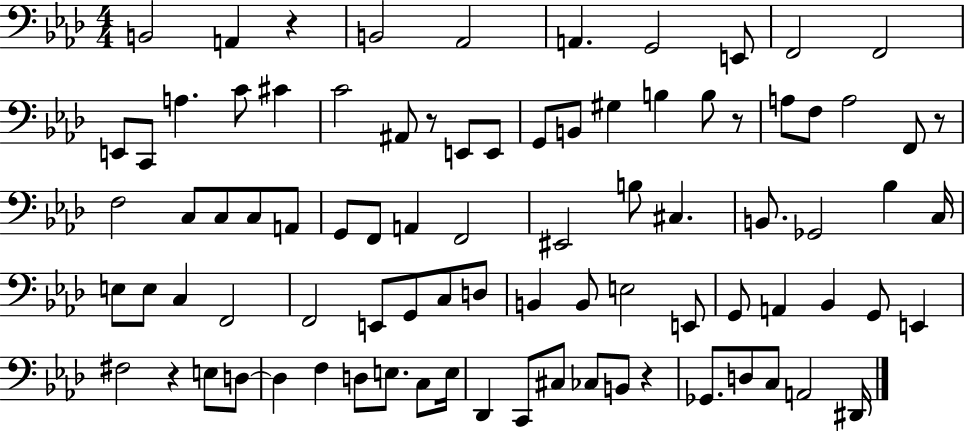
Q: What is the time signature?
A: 4/4